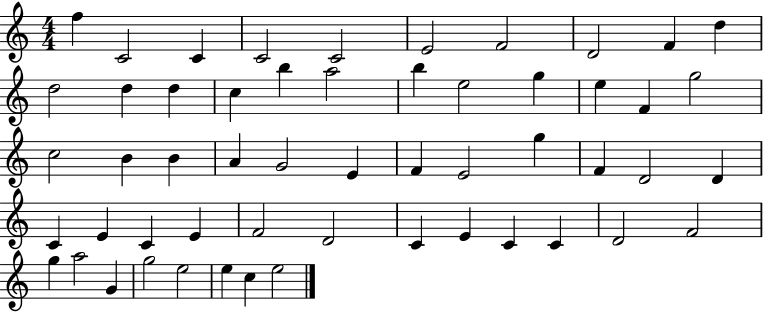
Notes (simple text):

F5/q C4/h C4/q C4/h C4/h E4/h F4/h D4/h F4/q D5/q D5/h D5/q D5/q C5/q B5/q A5/h B5/q E5/h G5/q E5/q F4/q G5/h C5/h B4/q B4/q A4/q G4/h E4/q F4/q E4/h G5/q F4/q D4/h D4/q C4/q E4/q C4/q E4/q F4/h D4/h C4/q E4/q C4/q C4/q D4/h F4/h G5/q A5/h G4/q G5/h E5/h E5/q C5/q E5/h